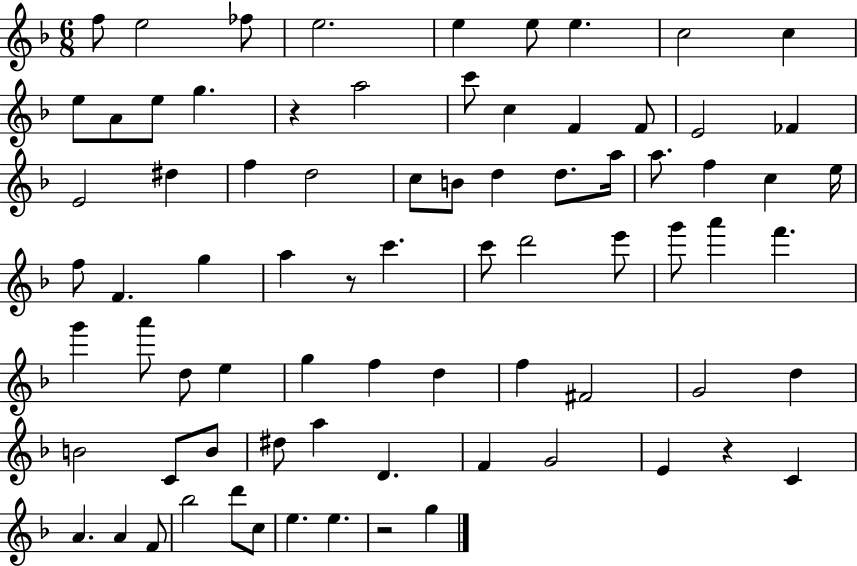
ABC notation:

X:1
T:
M:6/8
L:1/8
K:F
f e4 _f | e6 | e2 e e3 | c4 c2 |
e A e g3 | z2 a4 | c' c2 F2 F | E4 _F2 |
E4 ^d2 | f2 d4 | c =B d2 d3/2 a/2 | a3/2 f2 c2 e/2 |
f F3 g2 | a2 z c'3 | c' d'4 e' | g' a'2 f'3 |
g'2 a' d e2 | g2 f2 d2 | f2 ^F4 | G4 d2 |
=B4 C =B | ^d a2 =D3 | F2 G4 | E2 z2 C2 |
A3 A2 F | b4 d' c | e3 e3 | z4 g2 |]